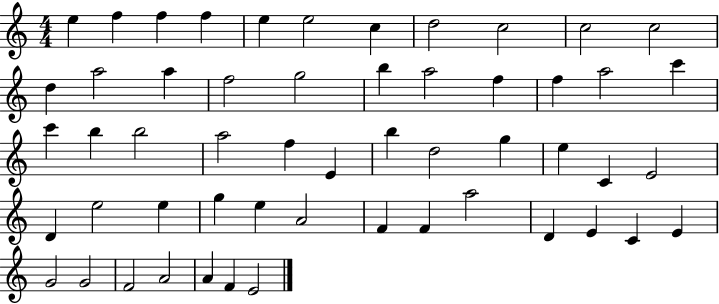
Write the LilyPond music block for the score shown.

{
  \clef treble
  \numericTimeSignature
  \time 4/4
  \key c \major
  e''4 f''4 f''4 f''4 | e''4 e''2 c''4 | d''2 c''2 | c''2 c''2 | \break d''4 a''2 a''4 | f''2 g''2 | b''4 a''2 f''4 | f''4 a''2 c'''4 | \break c'''4 b''4 b''2 | a''2 f''4 e'4 | b''4 d''2 g''4 | e''4 c'4 e'2 | \break d'4 e''2 e''4 | g''4 e''4 a'2 | f'4 f'4 a''2 | d'4 e'4 c'4 e'4 | \break g'2 g'2 | f'2 a'2 | a'4 f'4 e'2 | \bar "|."
}